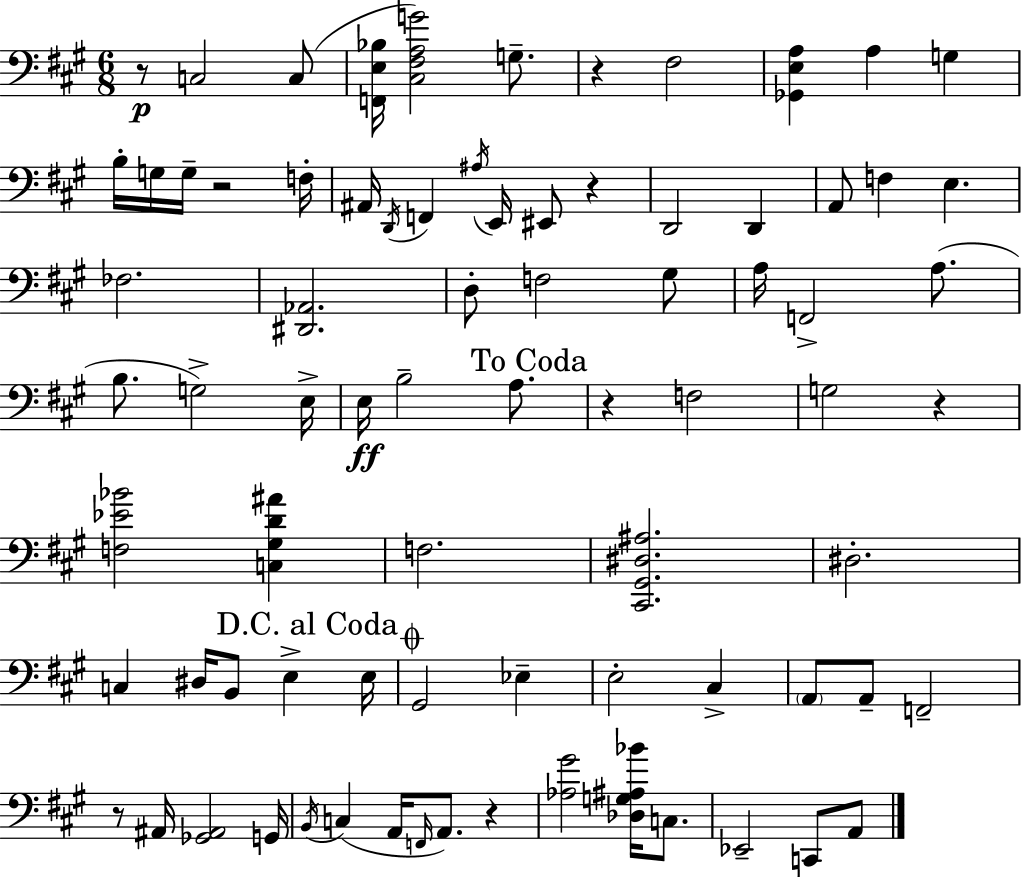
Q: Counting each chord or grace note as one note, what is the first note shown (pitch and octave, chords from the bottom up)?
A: C3